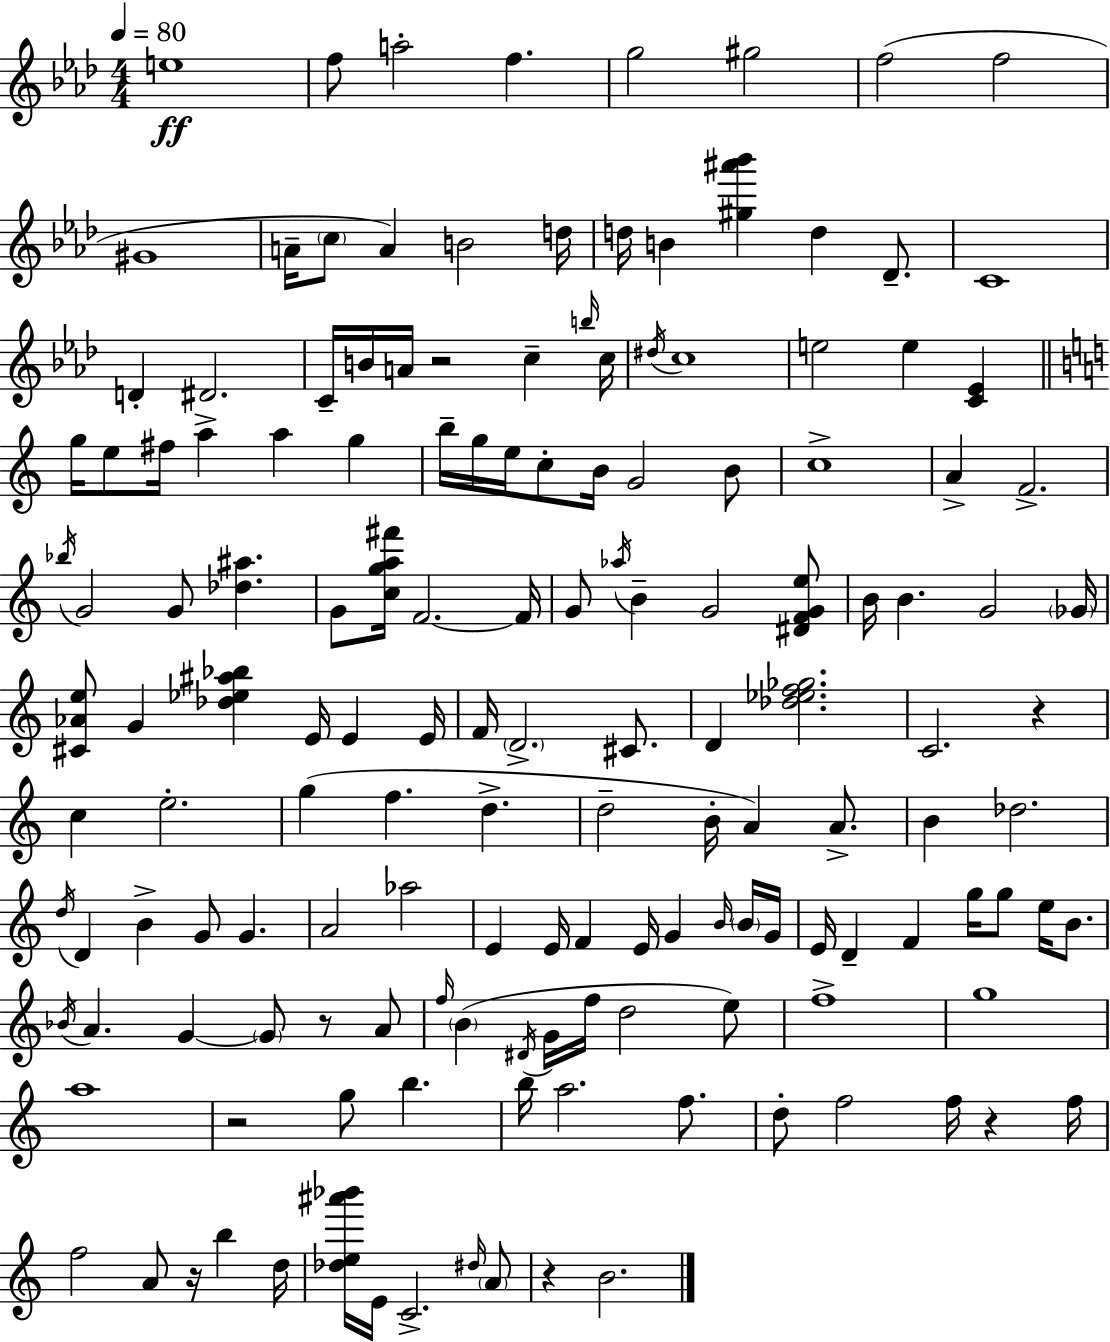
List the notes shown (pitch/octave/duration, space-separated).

E5/w F5/e A5/h F5/q. G5/h G#5/h F5/h F5/h G#4/w A4/s C5/e A4/q B4/h D5/s D5/s B4/q [G#5,A#6,Bb6]/q D5/q Db4/e. C4/w D4/q D#4/h. C4/s B4/s A4/s R/h C5/q {B5/s} C5/s {D#5/s} C5/w E5/h E5/q [C4,Eb4]/q G5/s E5/e F#5/s A5/q A5/q G5/q B5/s G5/s E5/s C5/e B4/s G4/h B4/e C5/w A4/q F4/h. {Bb5/s} G4/h G4/e [Db5,A#5]/q. G4/e [C5,G5,A5,F#6]/s F4/h. F4/s G4/e {Ab5/s} B4/q G4/h [D#4,F4,G4,E5]/e B4/s B4/q. G4/h Gb4/s [C#4,Ab4,E5]/e G4/q [Db5,Eb5,A#5,Bb5]/q E4/s E4/q E4/s F4/s D4/h. C#4/e. D4/q [Db5,Eb5,F5,Gb5]/h. C4/h. R/q C5/q E5/h. G5/q F5/q. D5/q. D5/h B4/s A4/q A4/e. B4/q Db5/h. {D5/s} D4/q B4/q G4/e G4/q. A4/h Ab5/h E4/q E4/s F4/q E4/s G4/q {B4/s} B4/s G4/s E4/s D4/q F4/q G5/s G5/e E5/s B4/e. {Bb4/s} A4/q. G4/q G4/e R/e A4/e {F5/s} B4/q {D#4/s} G4/s F5/s D5/h E5/e F5/w G5/w A5/w R/h G5/e B5/q. B5/s A5/h. F5/e. D5/e F5/h F5/s R/q F5/s F5/h A4/e R/s B5/q D5/s [Db5,E5,A#6,Bb6]/s E4/s C4/h. {D#5/s} A4/e R/q B4/h.